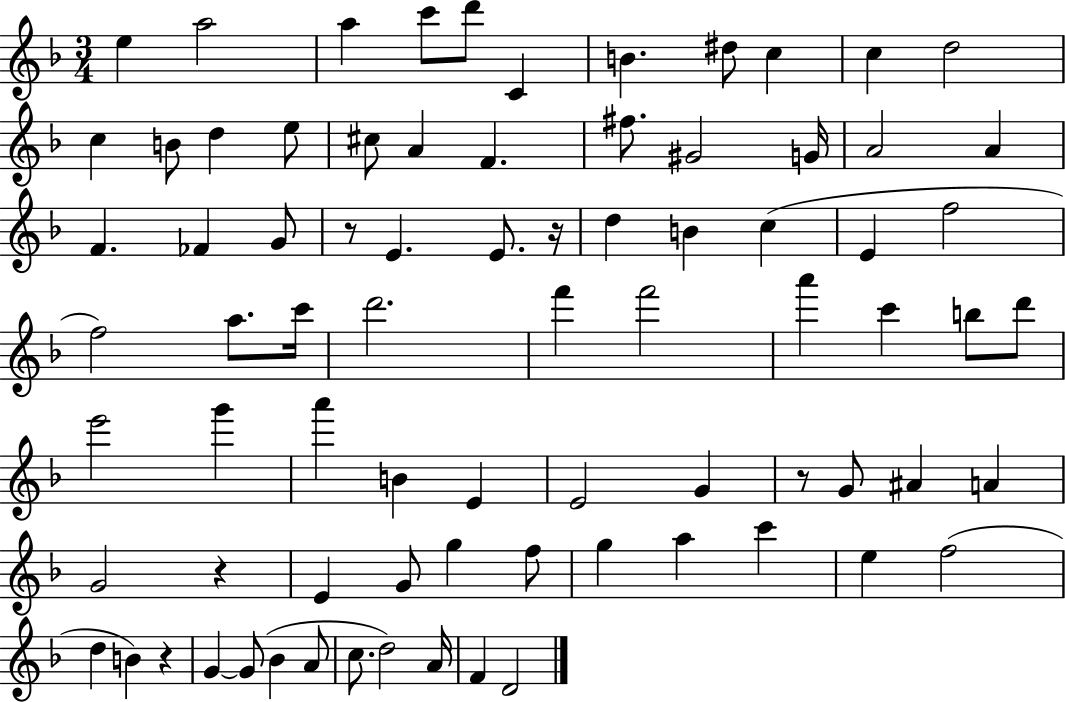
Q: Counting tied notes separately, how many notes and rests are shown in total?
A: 79